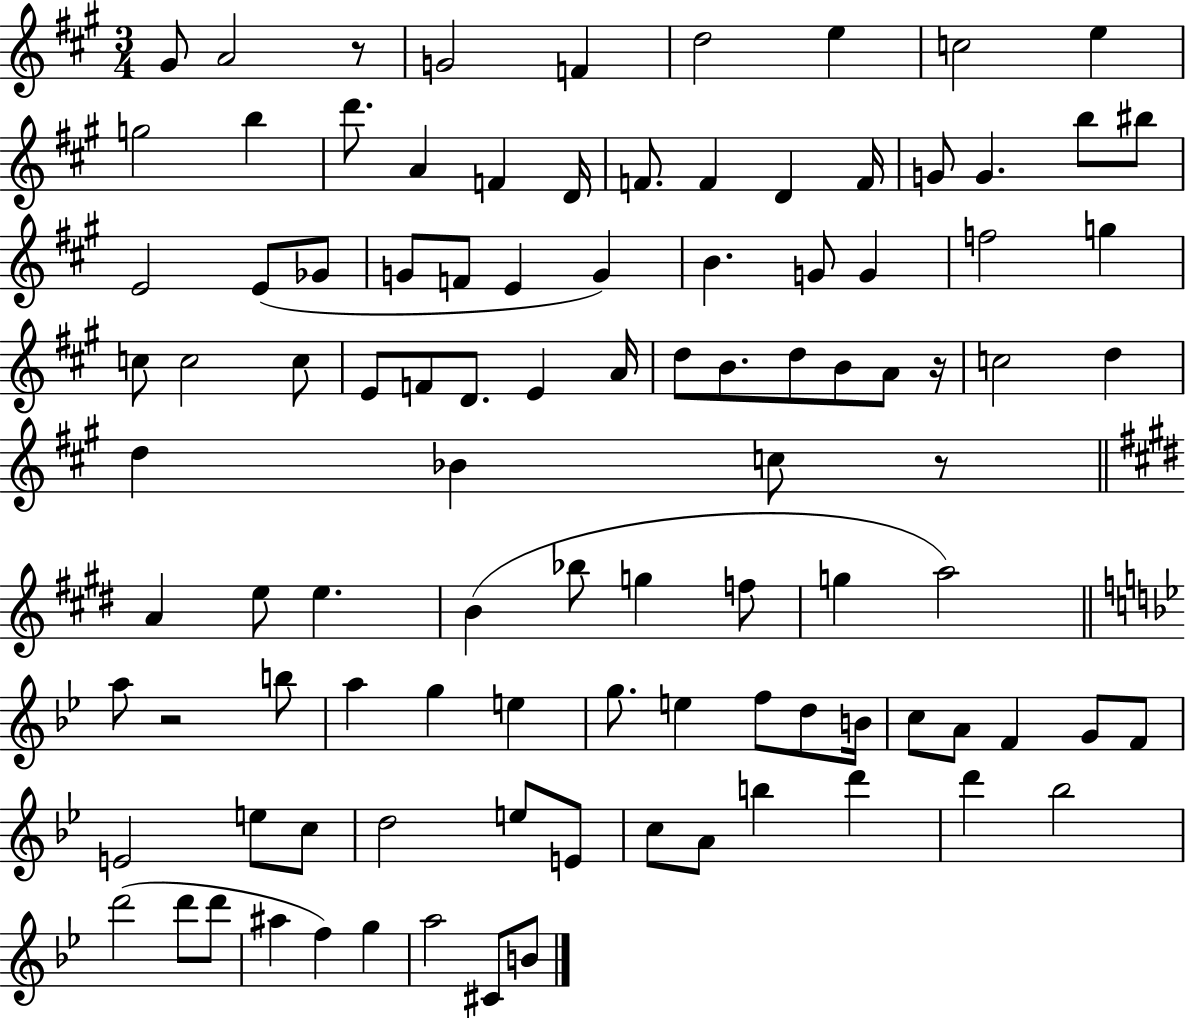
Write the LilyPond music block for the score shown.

{
  \clef treble
  \numericTimeSignature
  \time 3/4
  \key a \major
  gis'8 a'2 r8 | g'2 f'4 | d''2 e''4 | c''2 e''4 | \break g''2 b''4 | d'''8. a'4 f'4 d'16 | f'8. f'4 d'4 f'16 | g'8 g'4. b''8 bis''8 | \break e'2 e'8( ges'8 | g'8 f'8 e'4 g'4) | b'4. g'8 g'4 | f''2 g''4 | \break c''8 c''2 c''8 | e'8 f'8 d'8. e'4 a'16 | d''8 b'8. d''8 b'8 a'8 r16 | c''2 d''4 | \break d''4 bes'4 c''8 r8 | \bar "||" \break \key e \major a'4 e''8 e''4. | b'4( bes''8 g''4 f''8 | g''4 a''2) | \bar "||" \break \key bes \major a''8 r2 b''8 | a''4 g''4 e''4 | g''8. e''4 f''8 d''8 b'16 | c''8 a'8 f'4 g'8 f'8 | \break e'2 e''8 c''8 | d''2 e''8 e'8 | c''8 a'8 b''4 d'''4 | d'''4 bes''2 | \break d'''2( d'''8 d'''8 | ais''4 f''4) g''4 | a''2 cis'8 b'8 | \bar "|."
}